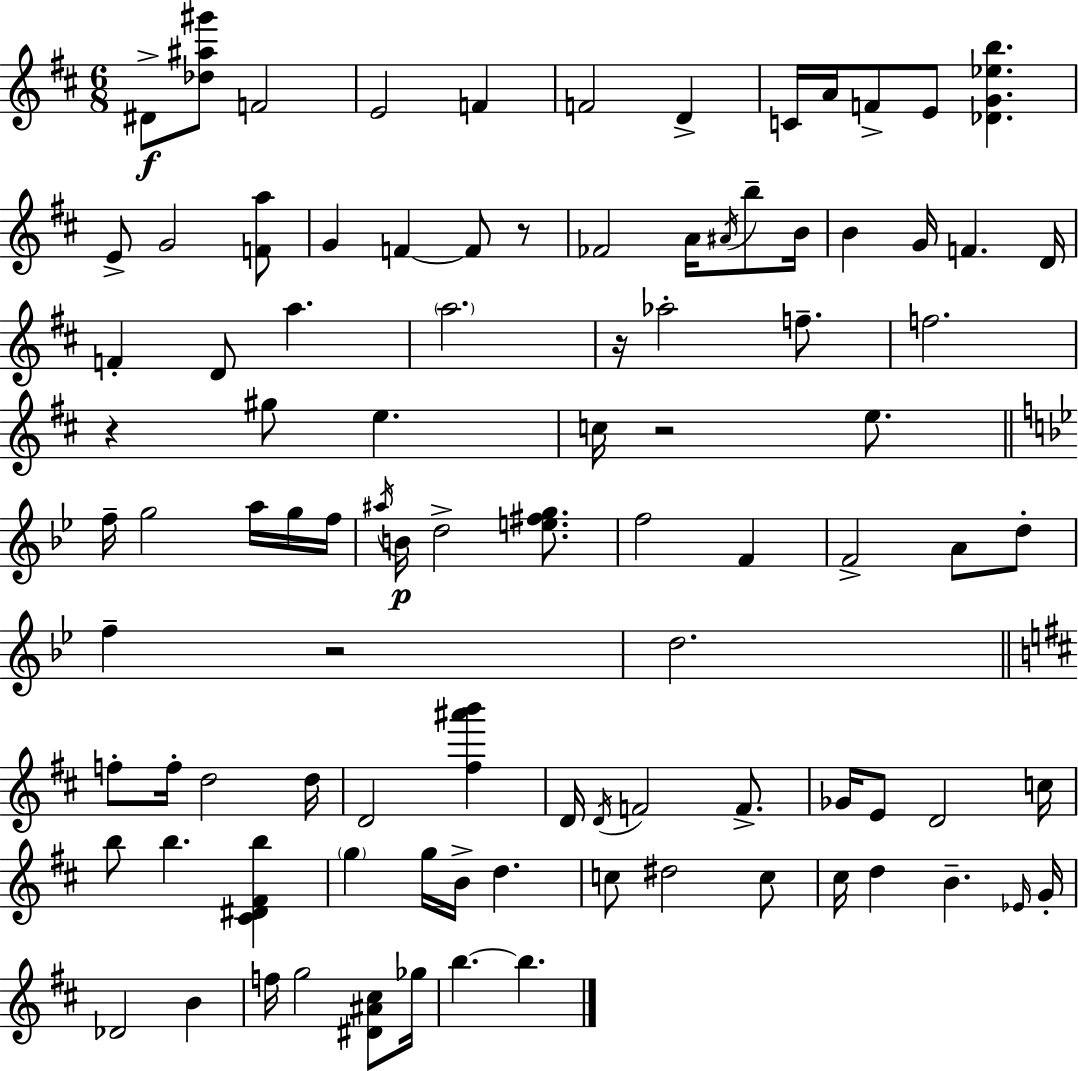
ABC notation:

X:1
T:
M:6/8
L:1/8
K:D
!f!!accent!^D [_d^a^g'] =F4 | E4 =F2 | =F4 !accent!D2 | =C/2 A/2 !accent!=F E [_DG_eb]3 |
!accent!E G4 [=Fa] | G2 =F2- =F z | _F4 A/2 {/^A/2} !tenuto!b B/2 | B2 G/2 =F3 D/2 |
.=F2 D a3 | a6 | z/2 ._a4 !tenuto!=f3/2 | =f6 |
z2 ^g e3 | =c/2 z4 e3/2 ||
K:Gm
!tenuto!f/2 g4 a/2 g/2 f/2 | {/^a/2} !p!=B/2 !accent!d4 [=e^fg]3/2 | f4 F2 | !accent!F4 A .d |
!tenuto!f2 z4 | d6 ||
K:D
.=f .=f/2 d4 d/2 | D4 [f^a'b']2 | D/2 {/D/2} =F4 !accent!=F3/2 | _G/2 E D4 =c/2 |
b b3 [C^DFb]2 | g2 g/2 !accent!B/2 d3 | =c ^d4 =c | c/2 d2 !tenuto!B3 {_E/2} .G/2 |
_D4 B2 | =f/2 g4 [^D^Ac] _g/2 | b3- b3 |]